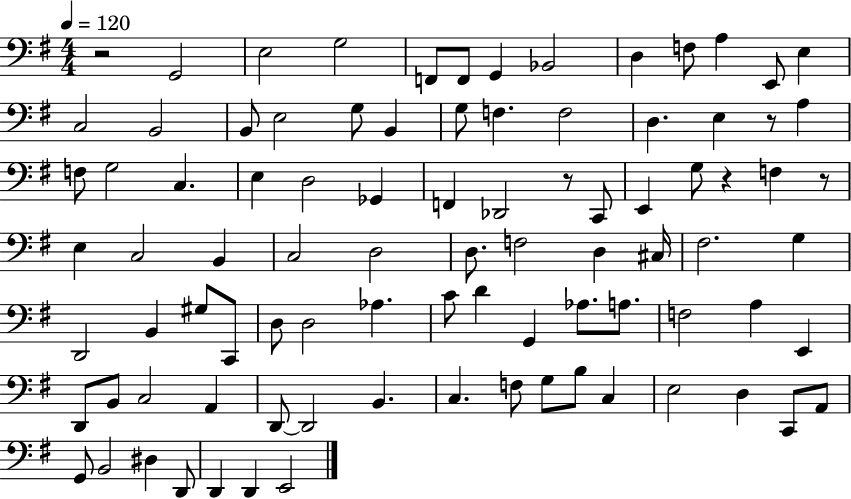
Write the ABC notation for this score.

X:1
T:
M:4/4
L:1/8
Q:1/4=120
K:G clef=bass
z4 G,,4 | E,4 G,4 | =F,, =F,, G,,2 _B,,4 | D,2 =F, A,2 E,, E,2 |
C,4 B,,4 | B,, E,4 G, B,,2 | G, =F,3 =F,4 | D,3 E,2 z A,2 |
=F, G,4 C,3 | E,2 D,4 _G,,2 | =F,,2 _D,,4 z C,, | E,,2 G, z2 =F,2 z |
E,2 C,4 B,,2 | C,4 D,4 | D,3/2 =F,4 D,2 ^C,/2 | F,6 G,2 |
D,,4 B,,2 ^G, C,, | D, D,4 _A,3 | C D2 G,,2 _A,3/2 =A,3/2 | =F,4 A,2 E,,2 |
D,, B,, C,4 A,,2 | D,,- D,,4 B,,3 | C,3 =F, G, B, C,2 | E,4 D,2 C,, A,, |
G,, B,,4 ^D,2 =D,, | D,,2 D,,2 E,,4 |]